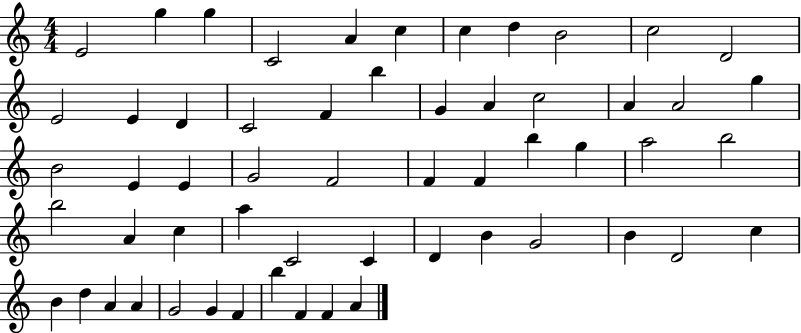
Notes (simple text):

E4/h G5/q G5/q C4/h A4/q C5/q C5/q D5/q B4/h C5/h D4/h E4/h E4/q D4/q C4/h F4/q B5/q G4/q A4/q C5/h A4/q A4/h G5/q B4/h E4/q E4/q G4/h F4/h F4/q F4/q B5/q G5/q A5/h B5/h B5/h A4/q C5/q A5/q C4/h C4/q D4/q B4/q G4/h B4/q D4/h C5/q B4/q D5/q A4/q A4/q G4/h G4/q F4/q B5/q F4/q F4/q A4/q